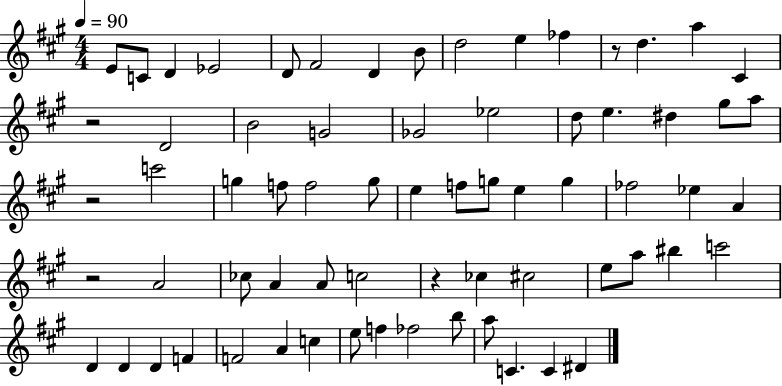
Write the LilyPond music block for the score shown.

{
  \clef treble
  \numericTimeSignature
  \time 4/4
  \key a \major
  \tempo 4 = 90
  e'8 c'8 d'4 ees'2 | d'8 fis'2 d'4 b'8 | d''2 e''4 fes''4 | r8 d''4. a''4 cis'4 | \break r2 d'2 | b'2 g'2 | ges'2 ees''2 | d''8 e''4. dis''4 gis''8 a''8 | \break r2 c'''2 | g''4 f''8 f''2 g''8 | e''4 f''8 g''8 e''4 g''4 | fes''2 ees''4 a'4 | \break r2 a'2 | ces''8 a'4 a'8 c''2 | r4 ces''4 cis''2 | e''8 a''8 bis''4 c'''2 | \break d'4 d'4 d'4 f'4 | f'2 a'4 c''4 | e''8 f''4 fes''2 b''8 | a''8 c'4. c'4 dis'4 | \break \bar "|."
}